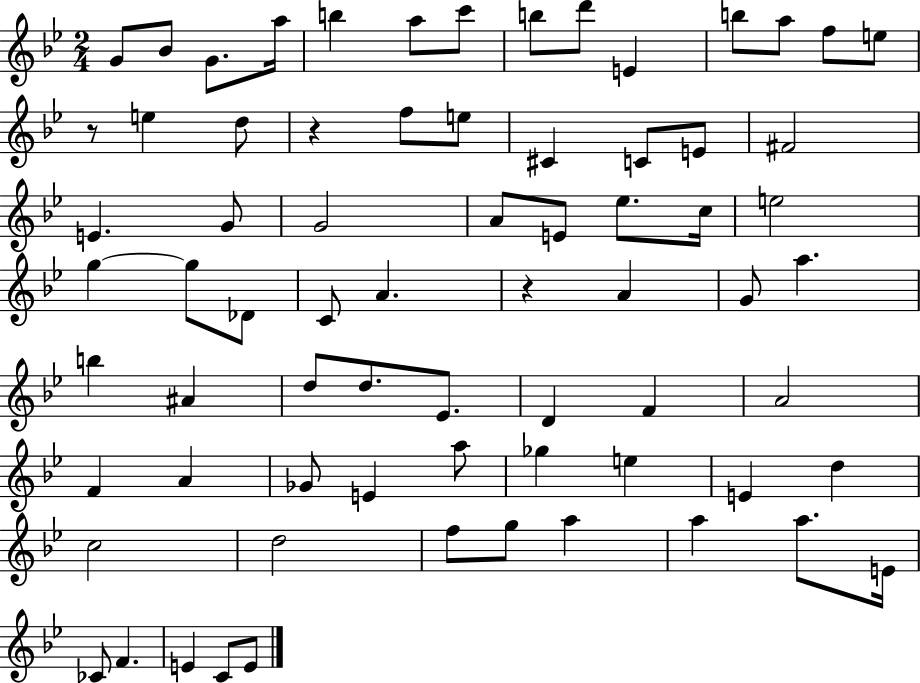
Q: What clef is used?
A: treble